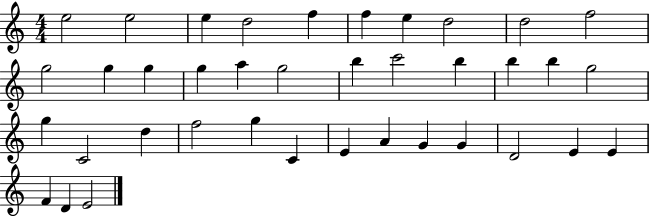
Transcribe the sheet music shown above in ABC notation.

X:1
T:
M:4/4
L:1/8
K:C
e4 e4 | e2 d4 f2 | f2 e2 d4 | d4 f4 |
g4 g2 g2 | g2 a2 g4 | b2 c'4 b2 | b2 b2 g4 |
g2 C4 d2 | f4 g2 C2 | E2 A2 G2 G2 | D4 E2 E2 |
F2 D2 E4 |]